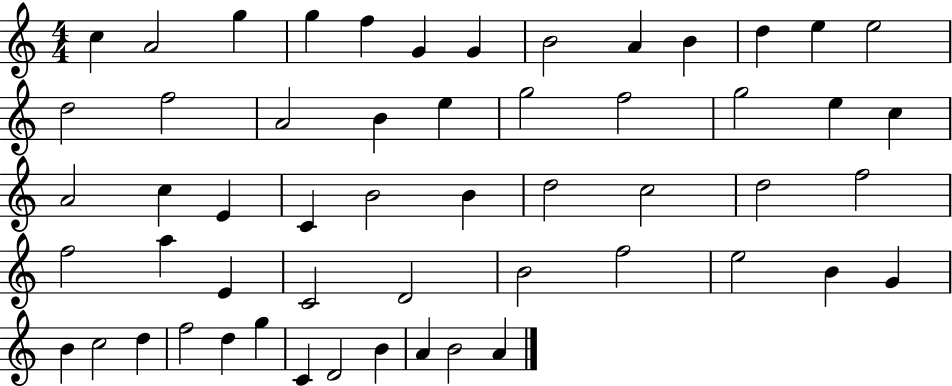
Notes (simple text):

C5/q A4/h G5/q G5/q F5/q G4/q G4/q B4/h A4/q B4/q D5/q E5/q E5/h D5/h F5/h A4/h B4/q E5/q G5/h F5/h G5/h E5/q C5/q A4/h C5/q E4/q C4/q B4/h B4/q D5/h C5/h D5/h F5/h F5/h A5/q E4/q C4/h D4/h B4/h F5/h E5/h B4/q G4/q B4/q C5/h D5/q F5/h D5/q G5/q C4/q D4/h B4/q A4/q B4/h A4/q